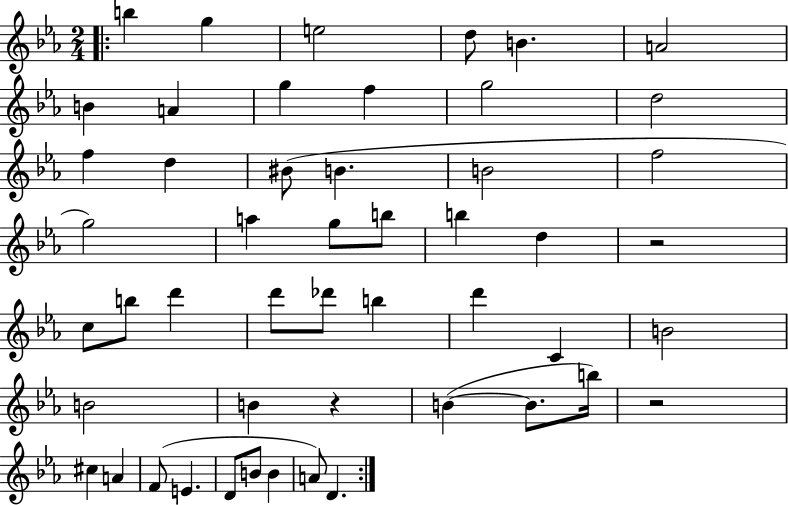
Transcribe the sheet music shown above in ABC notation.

X:1
T:
M:2/4
L:1/8
K:Eb
|: =b2 g2 | =e4 | d =B3 | =A4 |
=B2 =A2 | g2 f2 | g4 | d4 |
f2 d2 | (^B =B3 | =B4 | f4 |
g4) | =a2 g =b | =b2 d2 | z4 |
c =b d'2 | d' _d' =b2 | d'2 C2 | =B4 |
=B4 | =B2 z2 | (=B2- =B3/2 =b/2) | z4 |
^c2 =A2 | (F =E3 | D =B =B2 | =A) D3 :|